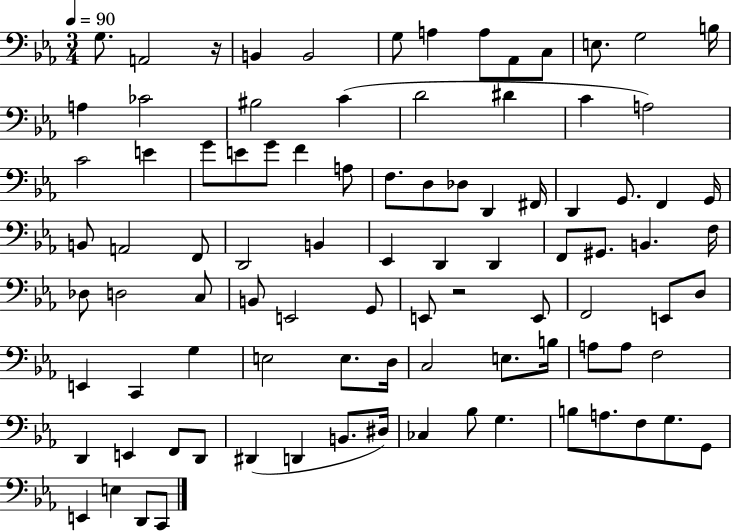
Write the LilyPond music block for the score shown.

{
  \clef bass
  \numericTimeSignature
  \time 3/4
  \key ees \major
  \tempo 4 = 90
  g8. a,2 r16 | b,4 b,2 | g8 a4 a8 aes,8 c8 | e8. g2 b16 | \break a4 ces'2 | bis2 c'4( | d'2 dis'4 | c'4 a2) | \break c'2 e'4 | g'8 e'8 g'8 f'4 a8 | f8. d8 des8 d,4 fis,16 | d,4 g,8. f,4 g,16 | \break b,8 a,2 f,8 | d,2 b,4 | ees,4 d,4 d,4 | f,8 gis,8. b,4. f16 | \break des8 d2 c8 | b,8 e,2 g,8 | e,8 r2 e,8 | f,2 e,8 d8 | \break e,4 c,4 g4 | e2 e8. d16 | c2 e8. b16 | a8 a8 f2 | \break d,4 e,4 f,8 d,8 | dis,4( d,4 b,8. dis16) | ces4 bes8 g4. | b8 a8. f8 g8. g,8 | \break e,4 e4 d,8 c,8 | \bar "|."
}